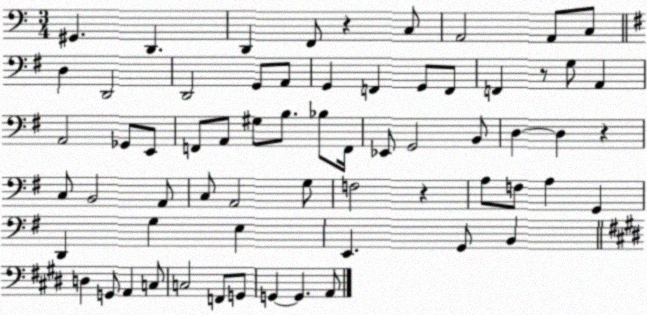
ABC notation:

X:1
T:
M:3/4
L:1/8
K:C clef=bass
^G,,3 D,,3 | D,,2 F,, z2 C, | A,,4 A,, C, ||
K:G clef=bass
D,2 D,,4 | D,,4 G,, A,, | G,,2 =F,,2 G,, =F,, | =F,,2 z G, A,,2 |
A,,4 _G,, E,, | =F,, A,, ^G, B,3/2 _B, =F,,/2 | _E,, G,,4 B,, | D,2- D,2 z2 |
C, B,,4 A,, | C, A,,4 G, | =F,4 z2 | A, =F, A,2 G,,2 |
D,,2 G,2 E,2 | E,,3 G,, B,,2 ||
K:E clef=bass
=D,2 =G,, A,,2 =C, | =C,4 =F,, =G,, | =G,,2- =G,,3 A,, |]